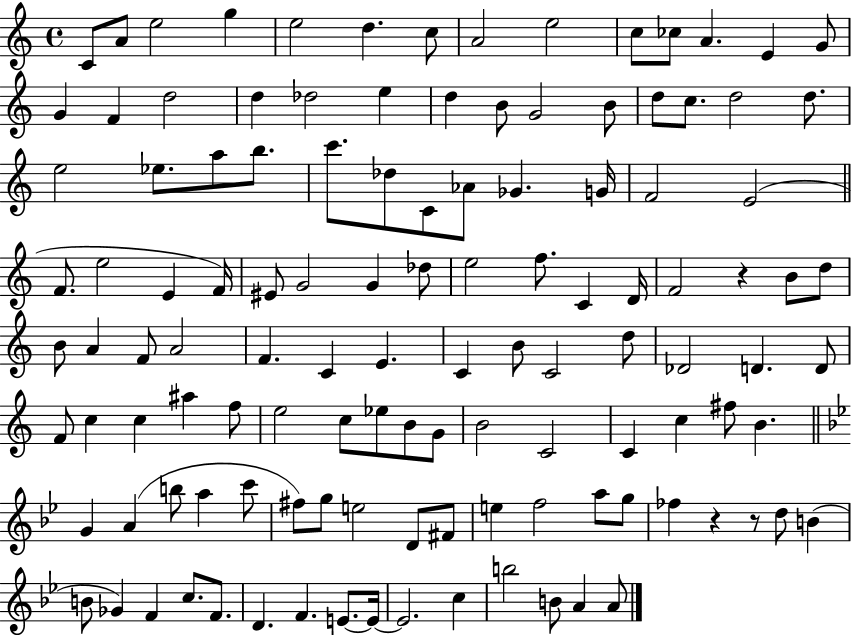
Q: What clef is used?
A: treble